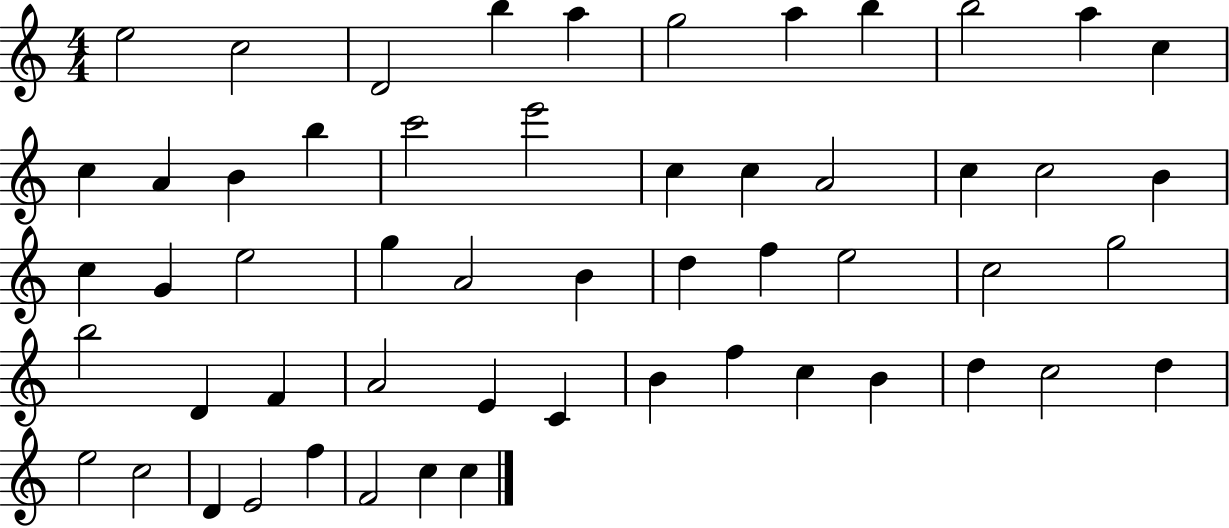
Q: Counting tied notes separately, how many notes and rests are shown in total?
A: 55